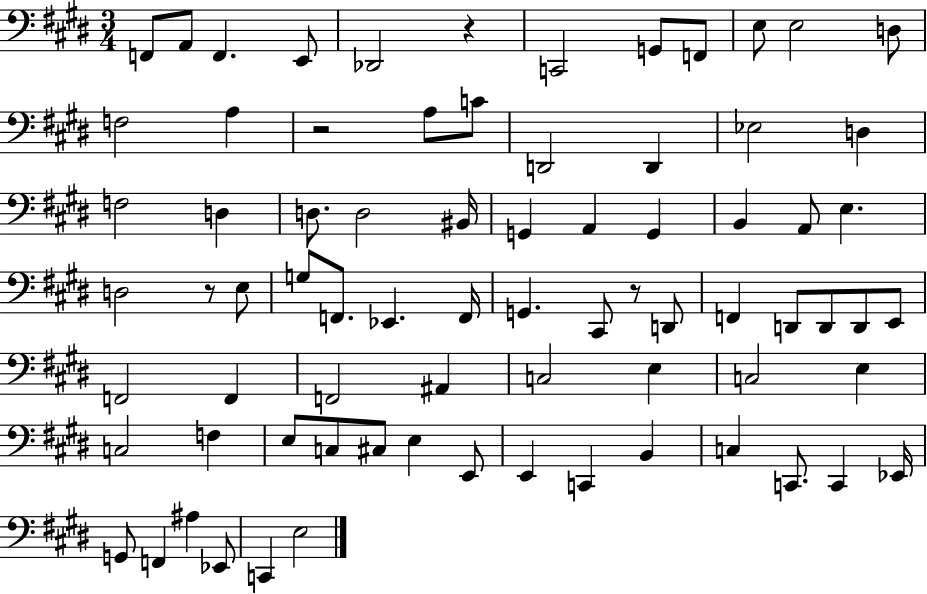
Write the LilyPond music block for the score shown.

{
  \clef bass
  \numericTimeSignature
  \time 3/4
  \key e \major
  f,8 a,8 f,4. e,8 | des,2 r4 | c,2 g,8 f,8 | e8 e2 d8 | \break f2 a4 | r2 a8 c'8 | d,2 d,4 | ees2 d4 | \break f2 d4 | d8. d2 bis,16 | g,4 a,4 g,4 | b,4 a,8 e4. | \break d2 r8 e8 | g8 f,8. ees,4. f,16 | g,4. cis,8 r8 d,8 | f,4 d,8 d,8 d,8 e,8 | \break f,2 f,4 | f,2 ais,4 | c2 e4 | c2 e4 | \break c2 f4 | e8 c8 cis8 e4 e,8 | e,4 c,4 b,4 | c4 c,8. c,4 ees,16 | \break g,8 f,4 ais4 ees,8 | c,4 e2 | \bar "|."
}